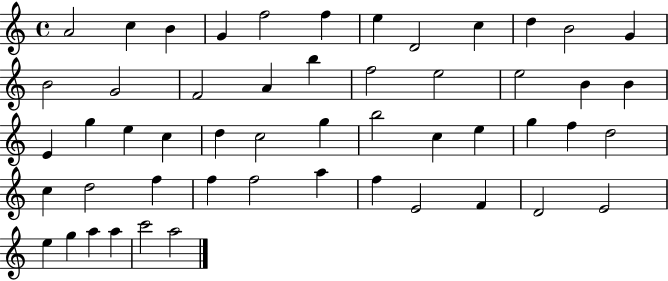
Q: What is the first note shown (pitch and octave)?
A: A4